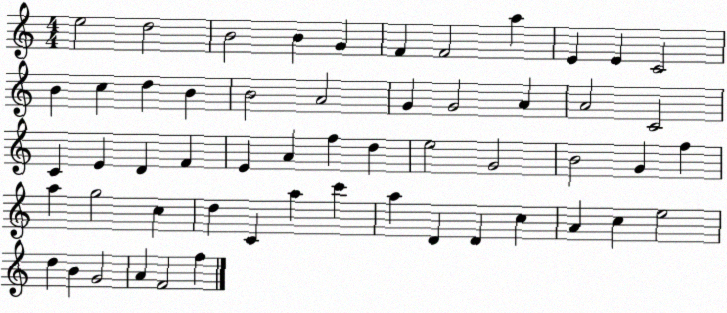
X:1
T:
M:4/4
L:1/8
K:C
e4 d4 | B4 B2 G2 | F2 F4 a2 | E2 E2 C4 |
B2 c2 d2 B2 | B4 A4 | G2 G4 A2 | A4 C4 |
C2 E2 D2 F2 | E2 A2 f2 d2 | e4 G4 | B4 G2 f2 |
a2 g4 c2 | d2 C2 a2 c'2 | a2 D2 D2 c2 | A2 c2 e4 |
d2 B2 G4 | A2 F4 f2 |]